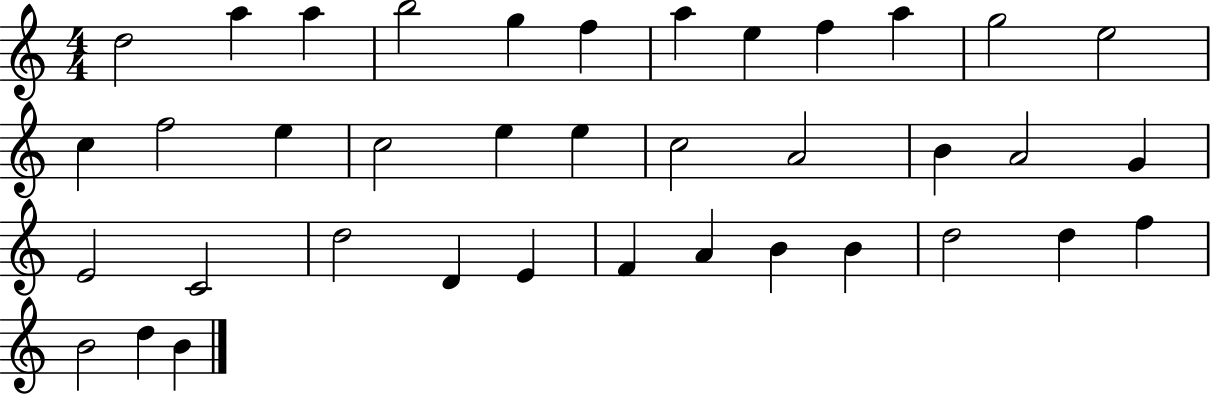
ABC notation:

X:1
T:
M:4/4
L:1/8
K:C
d4 a2 a2 | b4 g2 f2 | a2 e2 f2 a2 | g4 e4 |
c2 f4 e2 | c4 e2 e2 | c4 A4 | B2 A4 G2 |
E4 C4 | d4 D2 E2 | F2 A2 B2 B2 | d4 d2 f2 |
B4 d2 B2 |]